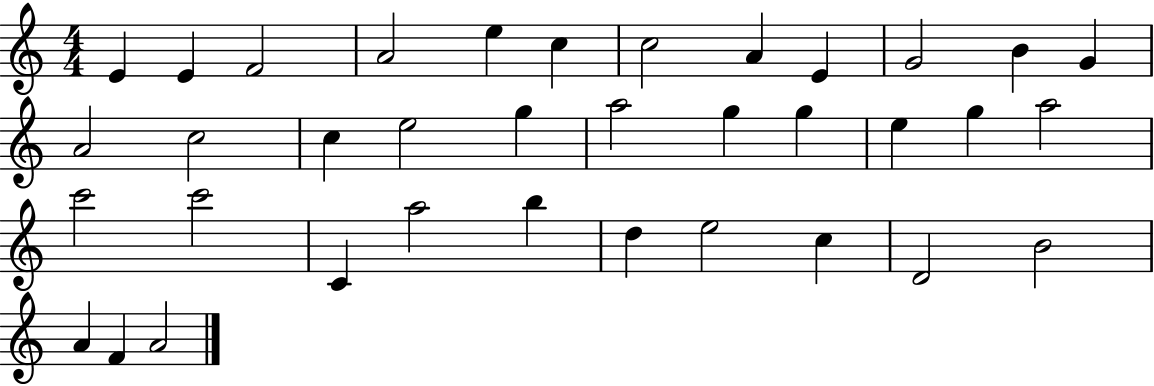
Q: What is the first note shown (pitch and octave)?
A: E4